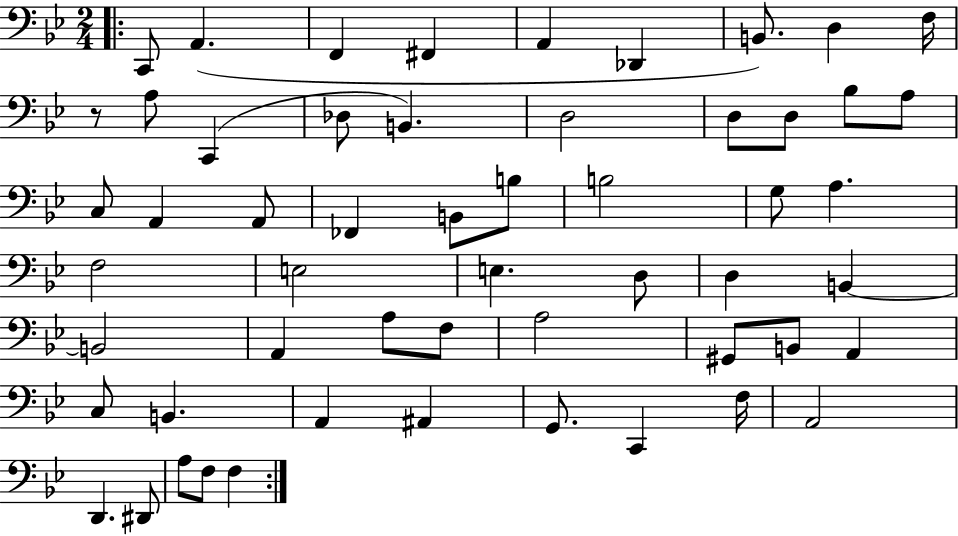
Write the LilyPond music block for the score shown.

{
  \clef bass
  \numericTimeSignature
  \time 2/4
  \key bes \major
  \repeat volta 2 { \bar ".|:" c,8 a,4.( | f,4 fis,4 | a,4 des,4 | b,8.) d4 f16 | \break r8 a8 c,4( | des8 b,4.) | d2 | d8 d8 bes8 a8 | \break c8 a,4 a,8 | fes,4 b,8 b8 | b2 | g8 a4. | \break f2 | e2 | e4. d8 | d4 b,4~ | \break b,2 | a,4 a8 f8 | a2 | gis,8 b,8 a,4 | \break c8 b,4. | a,4 ais,4 | g,8. c,4 f16 | a,2 | \break d,4. dis,8 | a8 f8 f4 | }
}